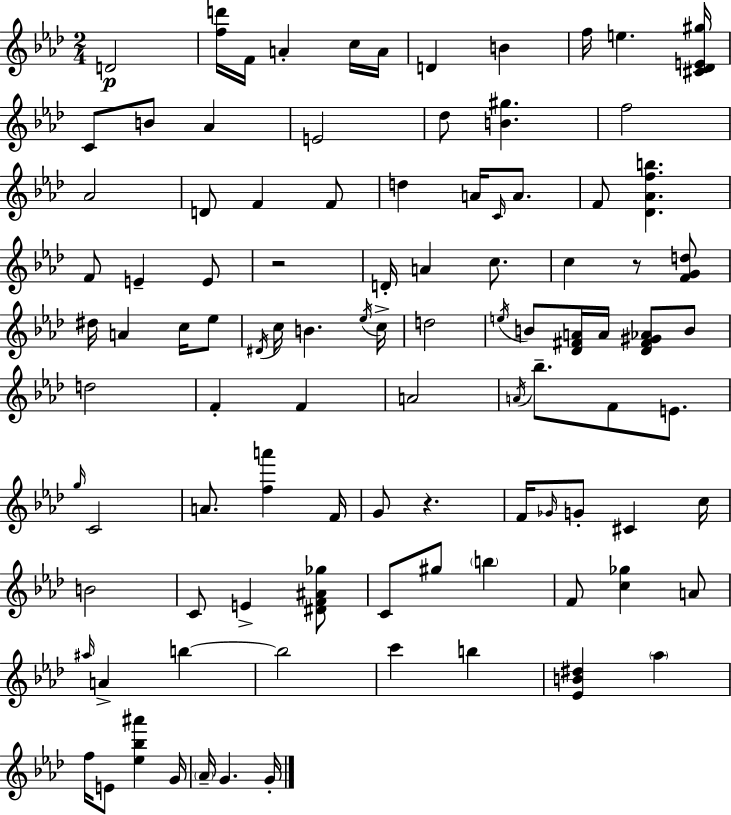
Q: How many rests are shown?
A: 3